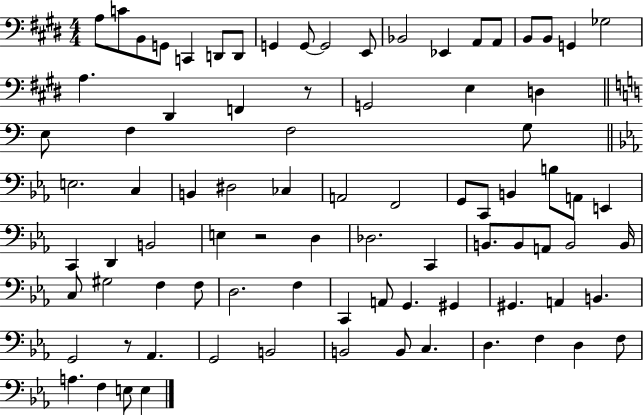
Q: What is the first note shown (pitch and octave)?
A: A3